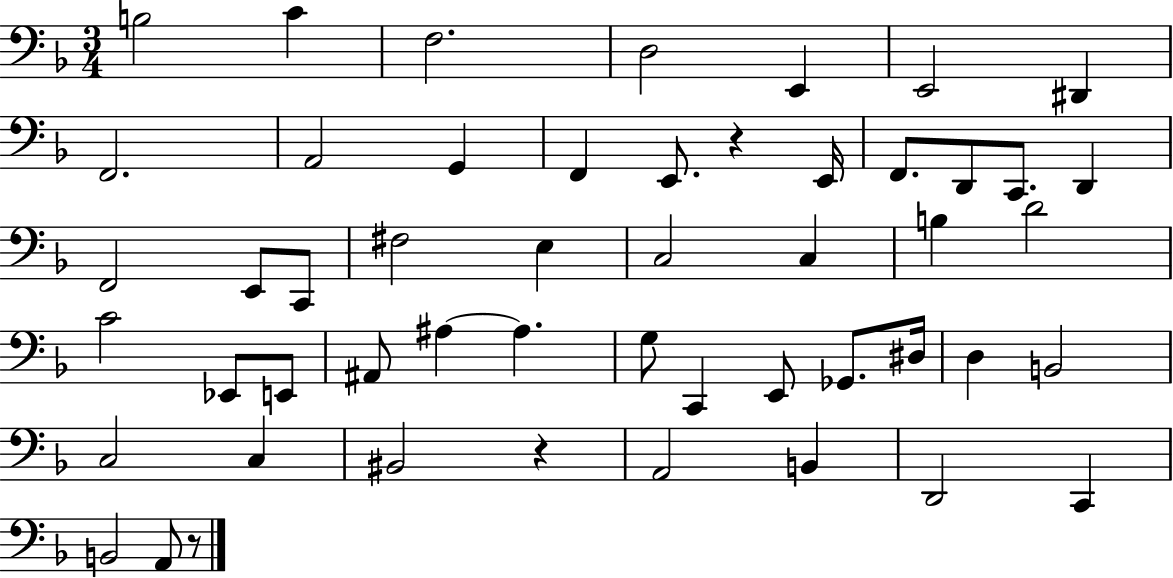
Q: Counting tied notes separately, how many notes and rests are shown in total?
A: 51